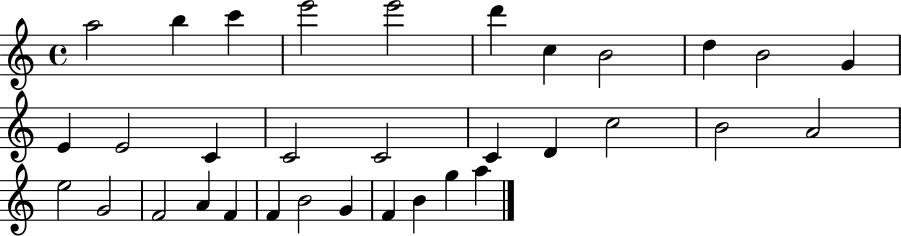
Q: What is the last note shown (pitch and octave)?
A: A5